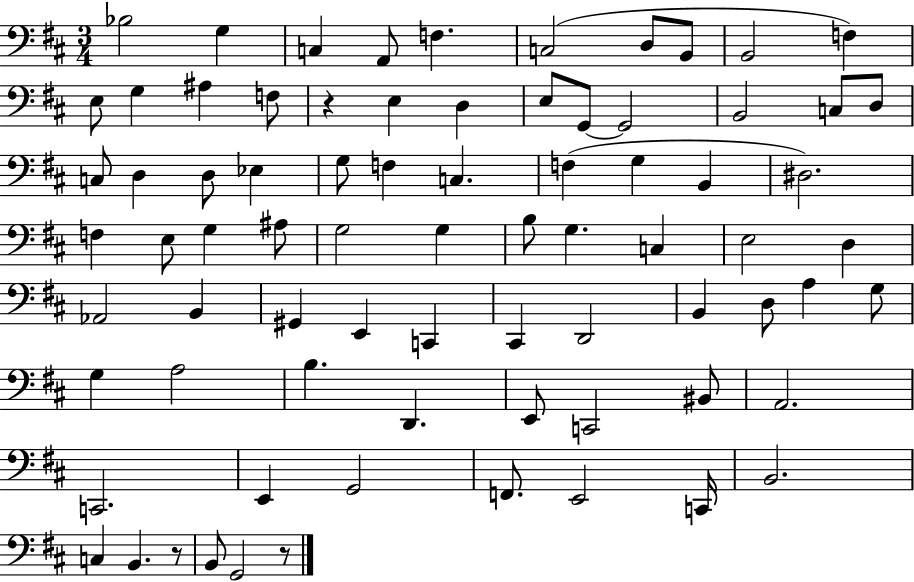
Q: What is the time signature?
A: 3/4